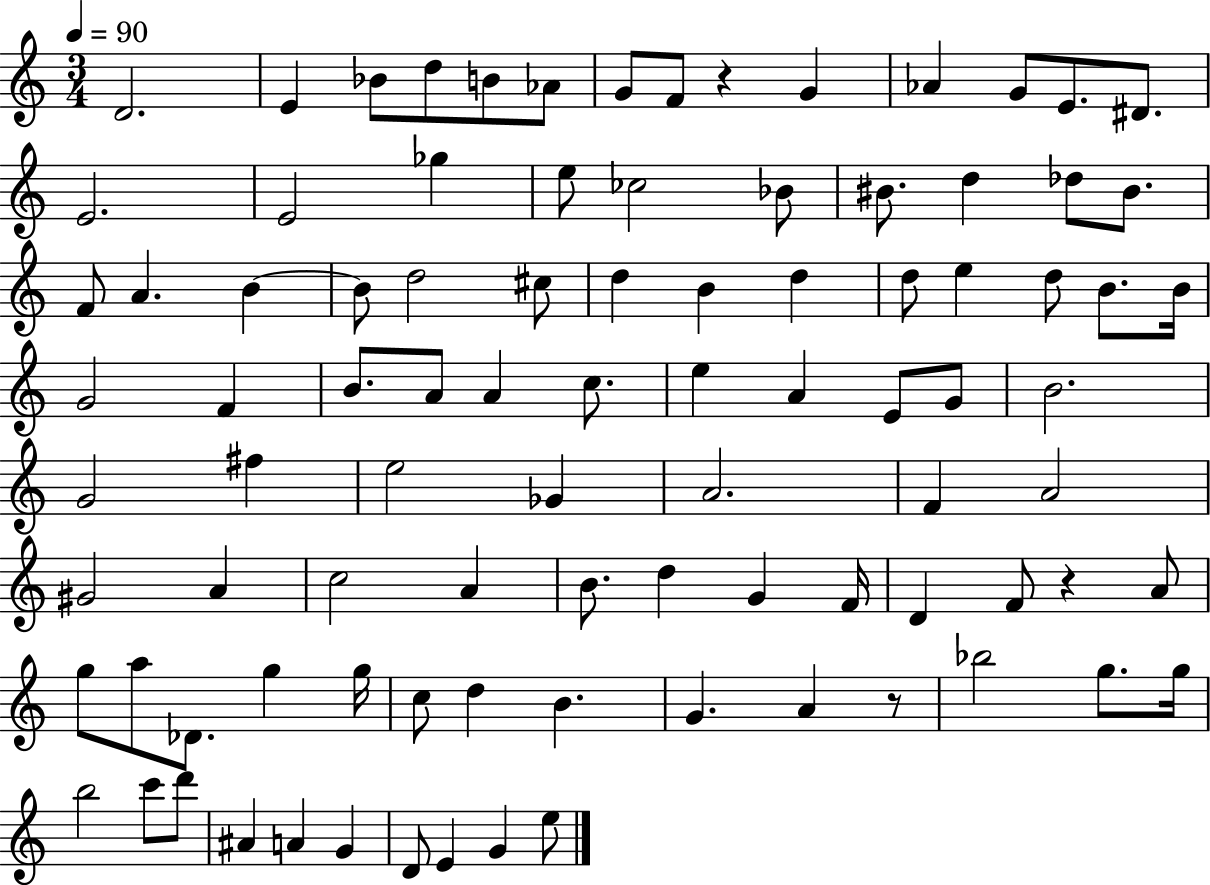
X:1
T:
M:3/4
L:1/8
Q:1/4=90
K:C
D6 | E2 _B d =B _A | G F z2 G2 | _A2 G E3/2 ^D3/2 |
E6 | E4 _g2 | e _c4 _B | ^B3/2 d2 _d ^B3/2 |
F A3 B2- | B d4 ^c | d2 B2 d2 | d e2 d B3/2 B/2 |
G4 F2 | B3/2 A A2 c3/2 | e2 A2 E G | B6 |
G4 ^f2 | e4 _G2 | A6 | F2 A4 |
^G4 A2 | c4 A2 | B3/2 d2 G2 F/2 | D2 F z2 A |
g a _D3/2 g2 g/2 | c d2 B3 | G3 A2 z | _b4 g3/2 g/2 |
b4 c' d' | ^A2 =A2 G2 | D E2 G2 e |]